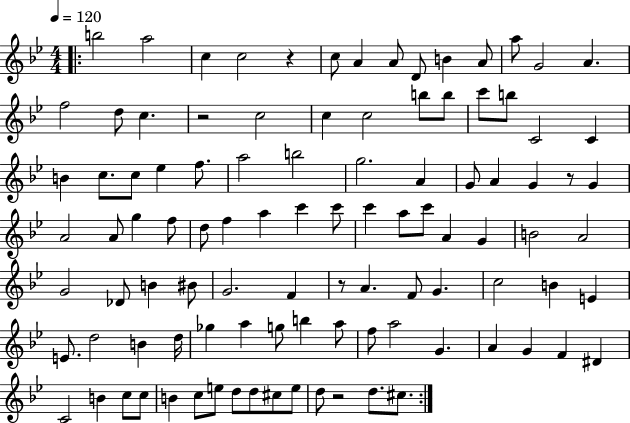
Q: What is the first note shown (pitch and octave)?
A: B5